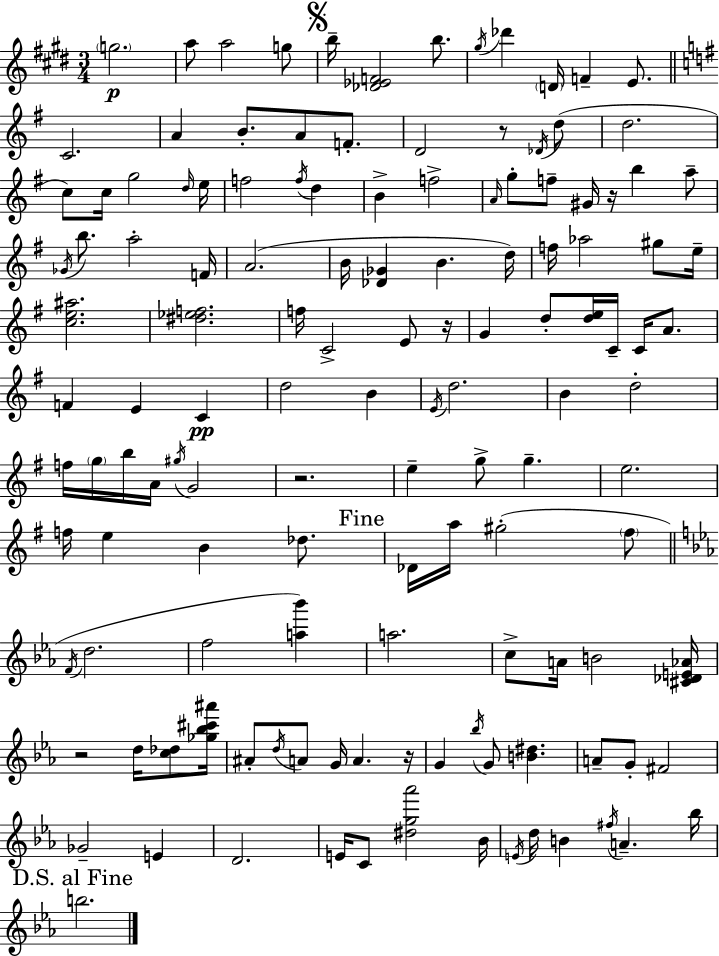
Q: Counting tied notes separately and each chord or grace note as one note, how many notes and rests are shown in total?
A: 132